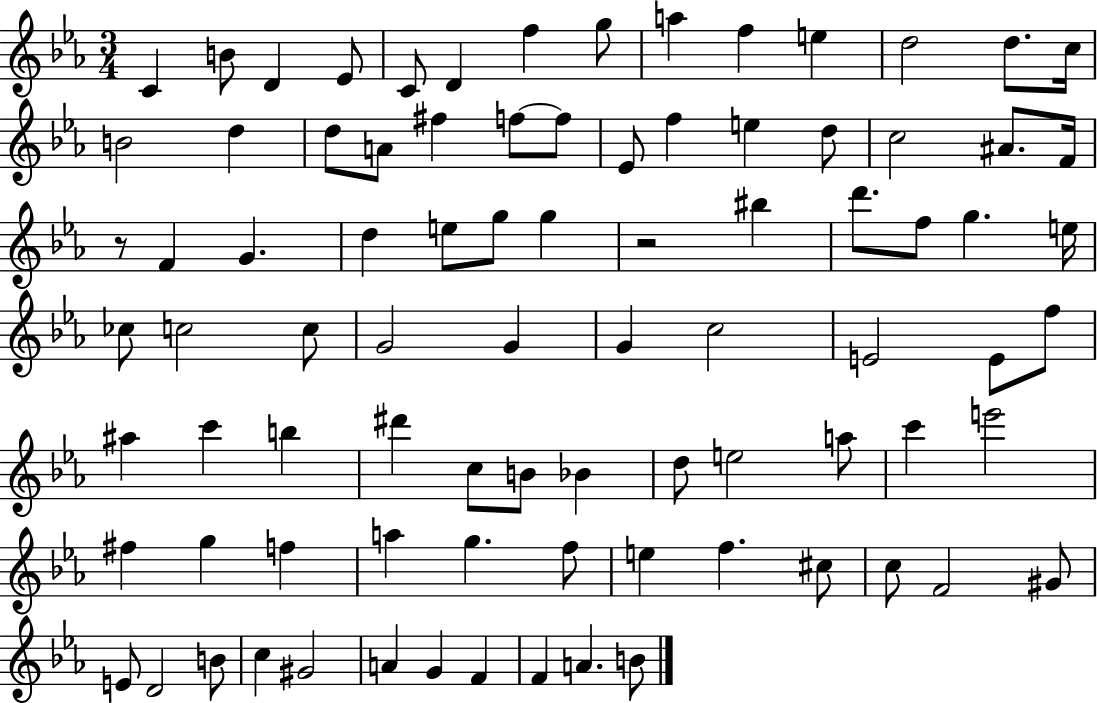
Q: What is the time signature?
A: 3/4